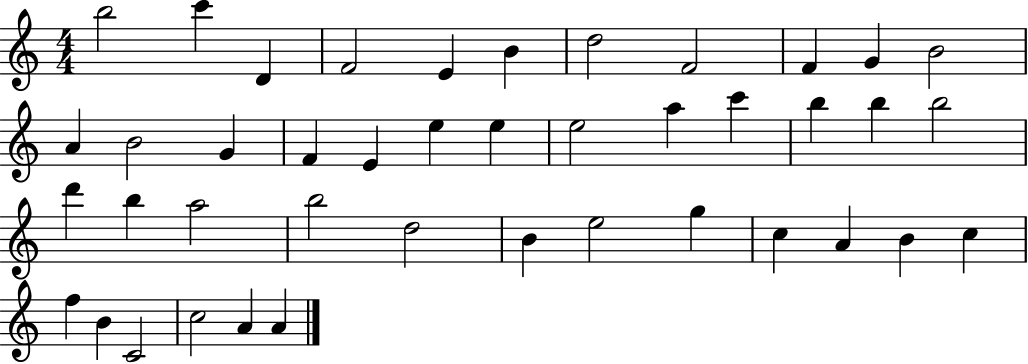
X:1
T:
M:4/4
L:1/8
K:C
b4 c'2 D2 | F4 E2 B2 | d4 F4 | F2 G2 B4 |
A2 B4 G2 | F2 E2 e2 e2 | e4 a2 c'2 | b2 b2 b4 |
d'2 b2 a4 | b4 d4 | B2 e4 g2 | c2 A2 B2 c2 |
f2 B2 C4 | c4 A2 A2 |]